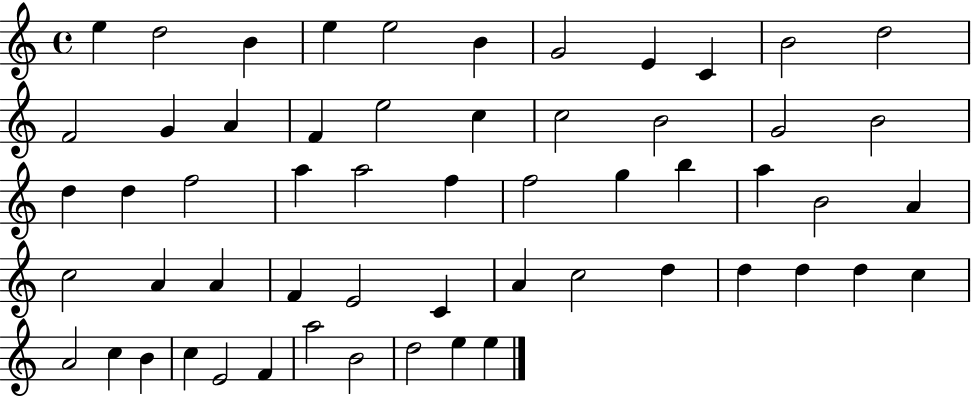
E5/q D5/h B4/q E5/q E5/h B4/q G4/h E4/q C4/q B4/h D5/h F4/h G4/q A4/q F4/q E5/h C5/q C5/h B4/h G4/h B4/h D5/q D5/q F5/h A5/q A5/h F5/q F5/h G5/q B5/q A5/q B4/h A4/q C5/h A4/q A4/q F4/q E4/h C4/q A4/q C5/h D5/q D5/q D5/q D5/q C5/q A4/h C5/q B4/q C5/q E4/h F4/q A5/h B4/h D5/h E5/q E5/q